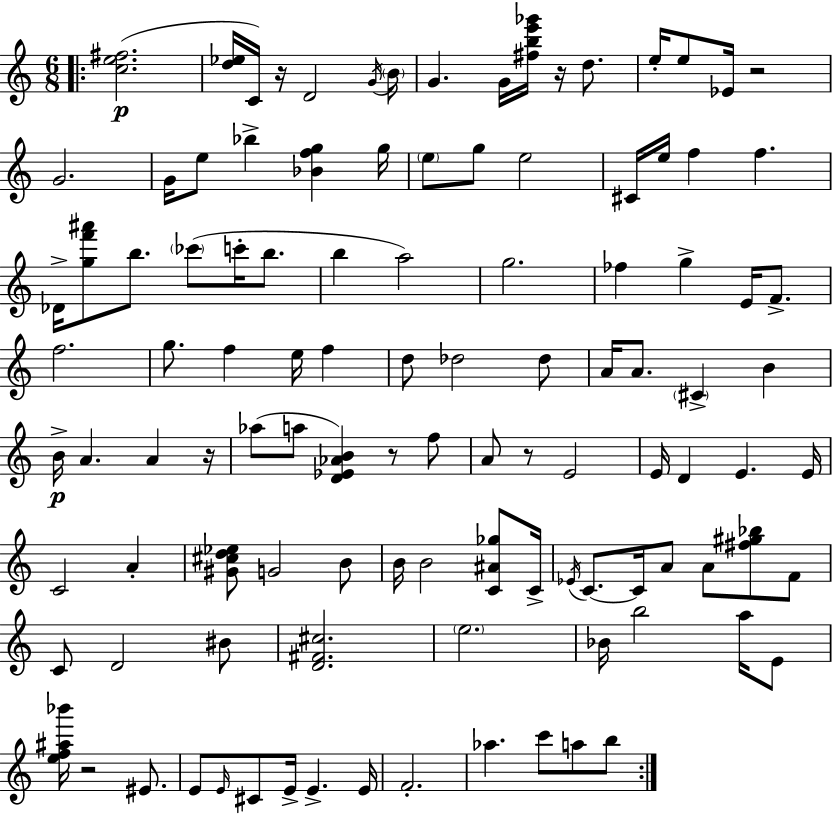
{
  \clef treble
  \numericTimeSignature
  \time 6/8
  \key a \minor
  \repeat volta 2 { \bar ".|:" <c'' e'' fis''>2.(\p | <d'' ees''>16 c'16) r16 d'2 \acciaccatura { g'16 } \parenthesize b'16 | g'4. g'16 <fis'' b'' e''' ges'''>16 r16 d''8. | e''16-. e''8 ees'16 r2 | \break g'2. | g'16 e''8 bes''4-> <bes' f'' g''>4 g''16 | \parenthesize e''8 g''8 e''2 | cis'16 e''16 f''4 f''4. | \break des'16-> <g'' f''' ais'''>8 b''8. \parenthesize ces'''8( c'''16-. b''8. | b''4 a''2) | g''2. | fes''4 g''4-> e'16 f'8.-> | \break f''2. | g''8. f''4 e''16 f''4 | d''8 des''2 des''8 | a'16 a'8. \parenthesize cis'4-> b'4 | \break b'16->\p a'4. a'4 r16 | aes''8( a''8 <d' ees' aes' b'>4) r8 f''8 | a'8 r8 e'2 | e'16 d'4 e'4. e'16 | \break c'2 a'4-. | <gis' cis'' d'' ees''>8 g'2 b'8 | b'16 b'2 <c' ais' ges''>8 c'16-> | \acciaccatura { ees'16 } c'8.~ c'16 a'8 a'8 <fis'' gis'' bes''>8 f'8 | \break c'8 d'2 bis'8 | <d' fis' cis''>2. | \parenthesize e''2. | bes'16 b''2 a''16 e'8 | \break <e'' f'' ais'' bes'''>16 r2 eis'8. | e'8 \grace { e'16 } cis'8 e'16-> e'4.-> e'16 | f'2.-. | aes''4. c'''8 a''8 b''8 | \break }
}